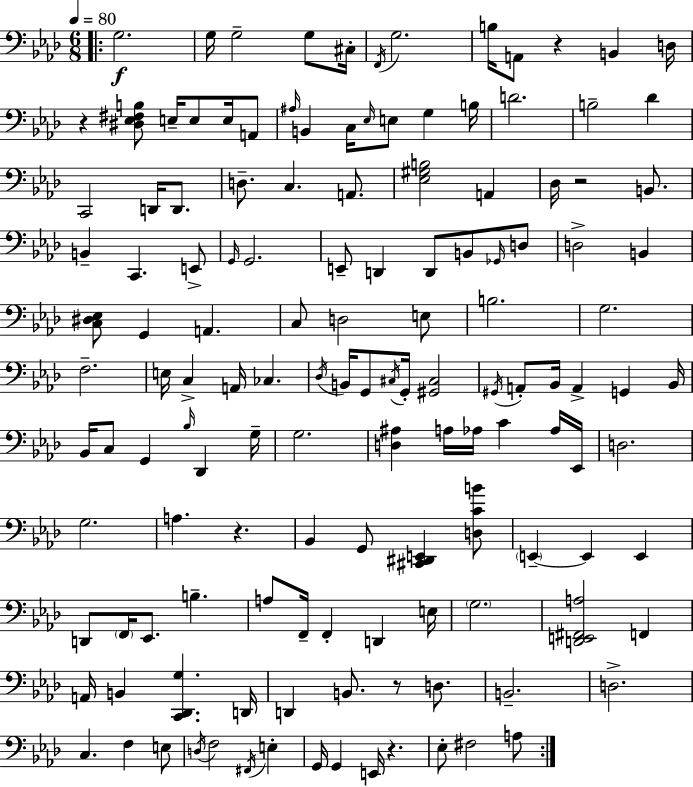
X:1
T:
M:6/8
L:1/8
Q:1/4=80
K:Ab clef=bass
|: !f!G,6 | G,/2 !tenuto!G,4 G, .^C,/2 | {/F,,/2} G,6 | =B,/2 =A,, z2 =B,,2 =D,/2 |
z2 [^D,E,^F,=B,] !tenuto!=E,/2 =E, =E,/2 =A,, | {^A,/2} =B,,2 C,/2 {E,/2} =E, G,2 =B,/2 | =D6 | !tenuto!=B,4 D2 |
C,,4 =D,,/2 =D,,3/2 | !tenuto!=D,3/2 C,3 =A,,3/2 | [E,^G,=B,]4 =A,,2 | D,/2 z4 =B,,3/2 |
!tenuto!=B,,2 C,,3 !accent!=E,, | {G,,/2} G,,6 | !tenuto!=E,, =D,,2 =D,, =B,, {_G,,/2} =D, | !accent!=D,4 =B,,2 |
[C,^D,E,] G,,2 =A,,3 | C, =D,4 =E, | =B,6 | G,6 |
!tenuto!F,6 | =E,/2 !accent!C,2 =A,,/2 _C,3 | {/D,/2} =B,,/2 G,, {/^C,/2} .G,,/2 [^G,,^C,]4 | {/^G,,/2} .=A,, B,,/2 !accent!=A,,2 =G,,2 B,,/2 |
B,,/2 C, G,,2 {B,/2} D,,2 !tenuto!G,/2 | G,6 | [=D,^A,]2 =A,/2 _A,/2 C2 _A,/2 E,,/2 | =D,6 |
G,6 | =A,3 z3 | B,,2 G,, [^C,,^D,,=E,,]2 [=D,=C=B] | !tenuto!=E,,2- =E,,2 =E,,2 |
=D,, F,,/2 E,,3/2 !tenuto!=B,3 | =A, !tenuto!F,,/2 .F,,2 =D,,2 =E,/2 | G,6 | [=D,,=E,,^F,,=A,]4 =F,,2 |
=A,,/2 =B,,2 [C,,D,,G,]3 =D,,/2 | =D,,2 =B,,3/2 z =D,3/2 | !tenuto!=B,,6 | !accent!=D,6 |
C,3 F,2 =E, | {/=D,/2} F,4 {/^F,,/2} .=E,2 | G,,/2 G,,2 =E,,/2 z3 | .E, ^F,4 =A, :|